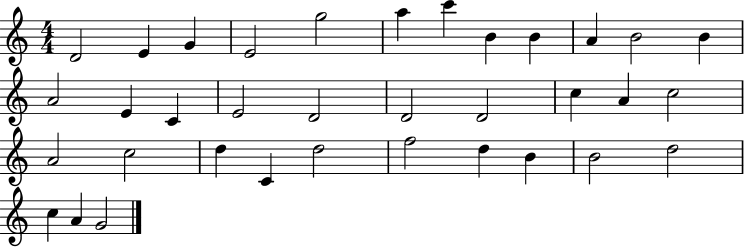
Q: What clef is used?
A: treble